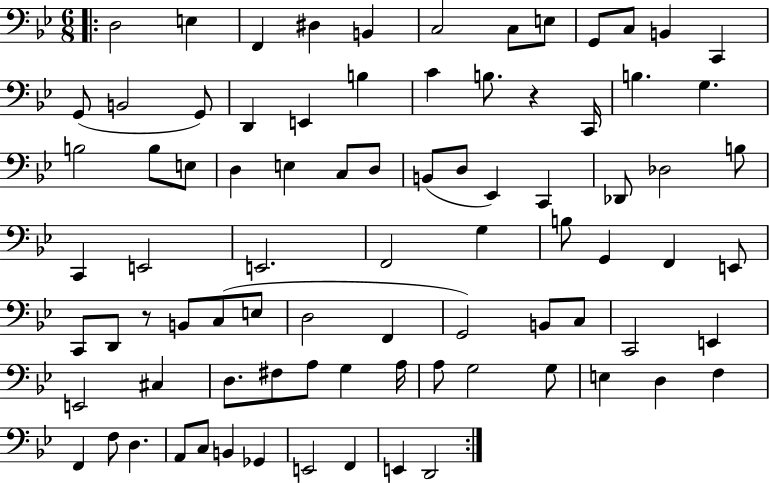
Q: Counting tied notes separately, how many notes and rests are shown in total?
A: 84